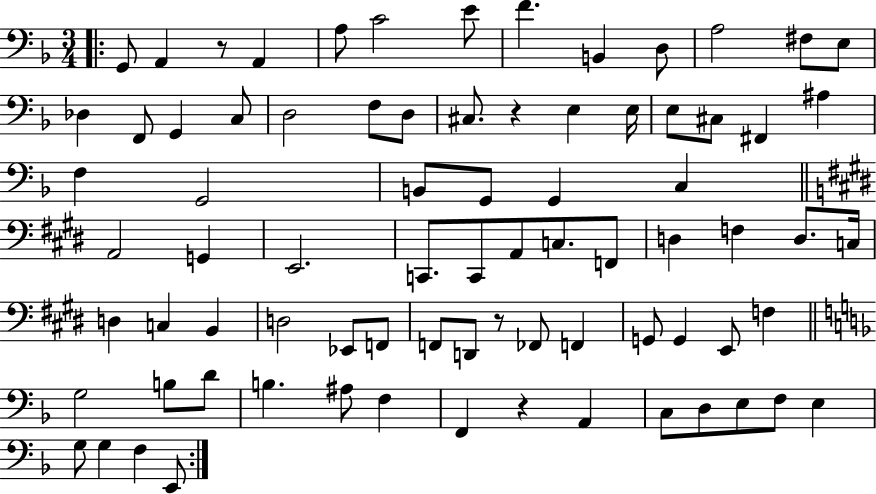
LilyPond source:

{
  \clef bass
  \numericTimeSignature
  \time 3/4
  \key f \major
  \repeat volta 2 { \bar ".|:" g,8 a,4 r8 a,4 | a8 c'2 e'8 | f'4. b,4 d8 | a2 fis8 e8 | \break des4 f,8 g,4 c8 | d2 f8 d8 | cis8. r4 e4 e16 | e8 cis8 fis,4 ais4 | \break f4 g,2 | b,8 g,8 g,4 c4 | \bar "||" \break \key e \major a,2 g,4 | e,2. | c,8. c,8 a,8 c8. f,8 | d4 f4 d8. c16 | \break d4 c4 b,4 | d2 ees,8 f,8 | f,8 d,8 r8 fes,8 f,4 | g,8 g,4 e,8 f4 | \break \bar "||" \break \key d \minor g2 b8 d'8 | b4. ais8 f4 | f,4 r4 a,4 | c8 d8 e8 f8 e4 | \break g8 g4 f4 e,8 | }
}